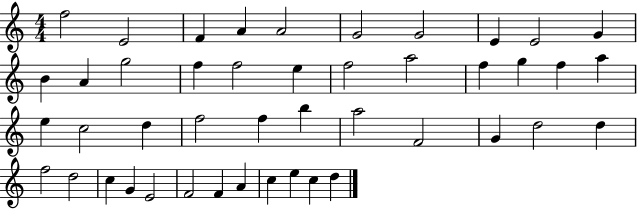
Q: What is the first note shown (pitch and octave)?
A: F5